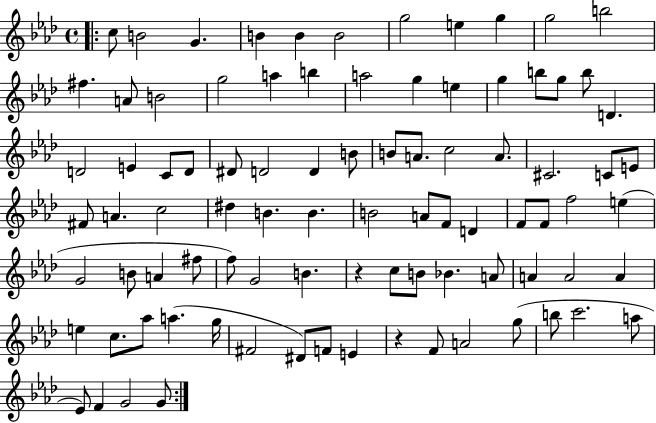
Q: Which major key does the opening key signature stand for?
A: Ab major